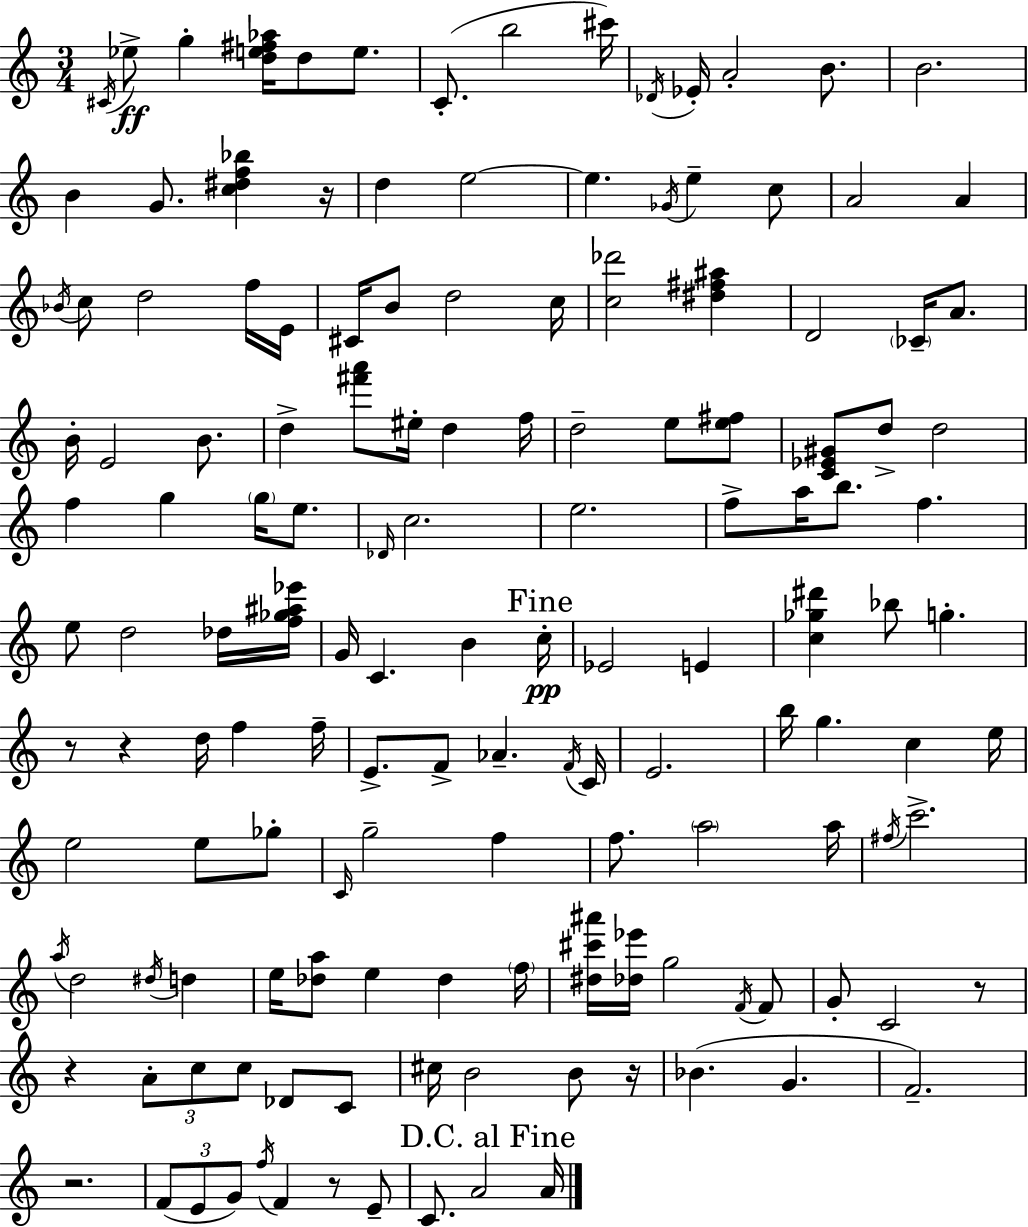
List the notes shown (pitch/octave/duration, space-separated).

{C#4/s} Eb5/e G5/q [D5,E5,F#5,Ab5]/s D5/e E5/e. C4/e. B5/h C#6/s {Db4/s} Eb4/s A4/h B4/e. B4/h. B4/q G4/e. [C5,D#5,F5,Bb5]/q R/s D5/q E5/h E5/q. {Gb4/s} E5/q C5/e A4/h A4/q {Bb4/s} C5/e D5/h F5/s E4/s C#4/s B4/e D5/h C5/s [C5,Db6]/h [D#5,F#5,A#5]/q D4/h Cb4/s A4/e. B4/s E4/h B4/e. D5/q [F#6,A6]/e E#5/s D5/q F5/s D5/h E5/e [E5,F#5]/e [C4,Eb4,G#4]/e D5/e D5/h F5/q G5/q G5/s E5/e. {Db4/s} C5/h. E5/h. F5/e A5/s B5/e. F5/q. E5/e D5/h Db5/s [F5,Gb5,A#5,Eb6]/s G4/s C4/q. B4/q C5/s Eb4/h E4/q [C5,Gb5,D#6]/q Bb5/e G5/q. R/e R/q D5/s F5/q F5/s E4/e. F4/e Ab4/q. {F4/s} C4/s E4/h. B5/s G5/q. C5/q E5/s E5/h E5/e Gb5/e {C4/s} G5/h F5/q F5/e. A5/h A5/s {F#5/s} C6/h. {A5/s} D5/h {D#5/s} D5/q E5/s [Db5,A5]/e E5/q Db5/q F5/s [D#5,C#6,A#6]/s [Db5,Eb6]/s G5/h {F4/s} F4/e G4/e C4/h R/e R/q 3(A4/e C5/e C5/e) Db4/e C4/e C#5/s B4/h B4/e R/s Bb4/q. G4/q. F4/h. R/h. 3(F4/e E4/e G4/e) {F5/s} F4/q R/e E4/e C4/e. A4/h A4/s